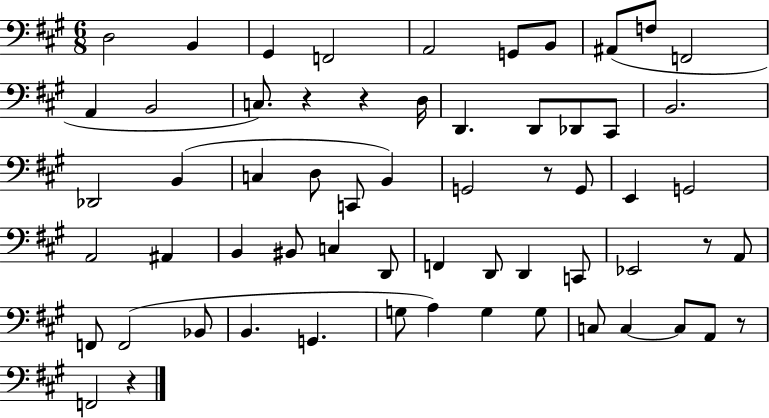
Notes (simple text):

D3/h B2/q G#2/q F2/h A2/h G2/e B2/e A#2/e F3/e F2/h A2/q B2/h C3/e. R/q R/q D3/s D2/q. D2/e Db2/e C#2/e B2/h. Db2/h B2/q C3/q D3/e C2/e B2/q G2/h R/e G2/e E2/q G2/h A2/h A#2/q B2/q B#2/e C3/q D2/e F2/q D2/e D2/q C2/e Eb2/h R/e A2/e F2/e F2/h Bb2/e B2/q. G2/q. G3/e A3/q G3/q G3/e C3/e C3/q C3/e A2/e R/e F2/h R/q